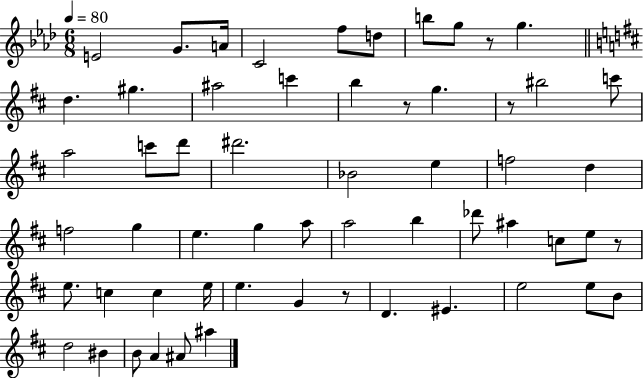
X:1
T:
M:6/8
L:1/8
Q:1/4=80
K:Ab
=E4 G3/2 =A/2 | C4 f =d | =b g z g3 ||
K:D
d3 ^g3 | ^a4 =c'2 | b2 z g3 | z ^b4 =c' |
a4 =c' d' | ^d'6 | _B4 e2 | =f4 d2 |
=f4 g2 | e3 g2 a | a4 b2 | _d' ^a2 =c e z |
e3/2 =c2 =c2 e/2 | e3 G2 z | D3 ^E3 | e4 e B |
d4 ^B2 | B A2 ^A ^a2 |]